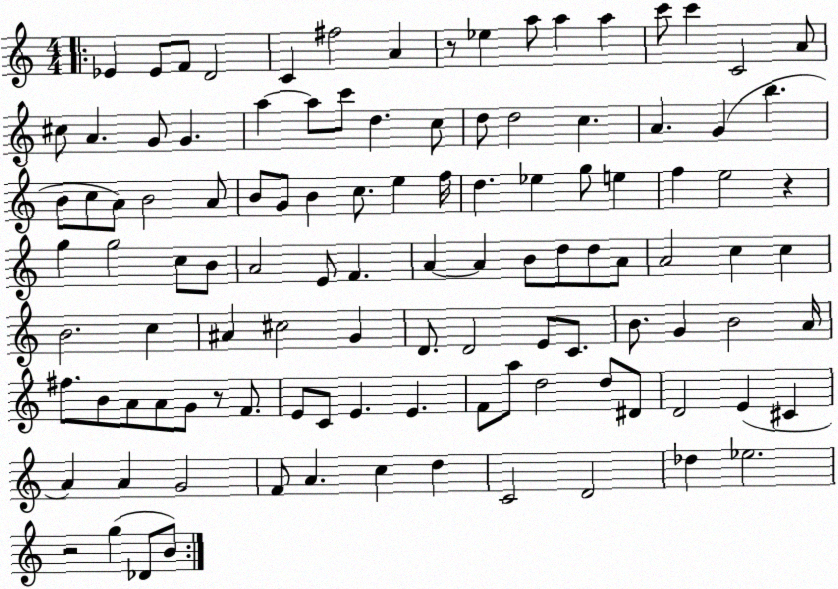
X:1
T:
M:4/4
L:1/8
K:C
|: _E2 _E F D4 | C2 ^f4 A2 | z _e2 a a2 a2 | c' c'2 C4 A |
^c A3 G G3 | a2- a c' d3 c | d d4 c3 | A3 (G2 b3 |
B c A) B4 A | B G B2 c3/2 e2 f/2 | d3 _e2 g =e2 | f2 e4 z2 |
g2 g4 c B | A4 E F3 | A2- A2 B d d A | A4 c2 c2 |
B6 c2 | ^A2 ^c4 G2 | D3/2 D4 E C3/2 | B3/2 G2 B4 A/2 |
^f3/2 B A A G z =F3/2 | E C E3 E3 | F a d4 d ^D | D4 (E2 ^C2 |
A2) A2 G4 | F A3 c2 d2 | C4 D4 | _d2 _e6 |
z4 (g2 _D B) :|